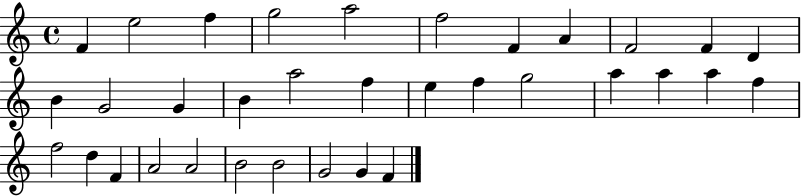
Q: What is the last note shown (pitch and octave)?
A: F4